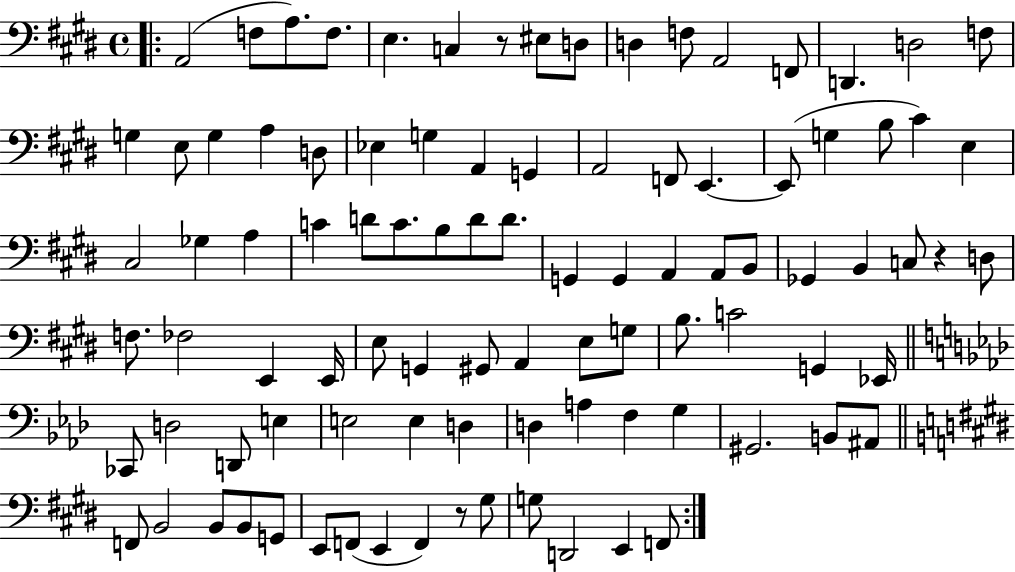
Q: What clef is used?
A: bass